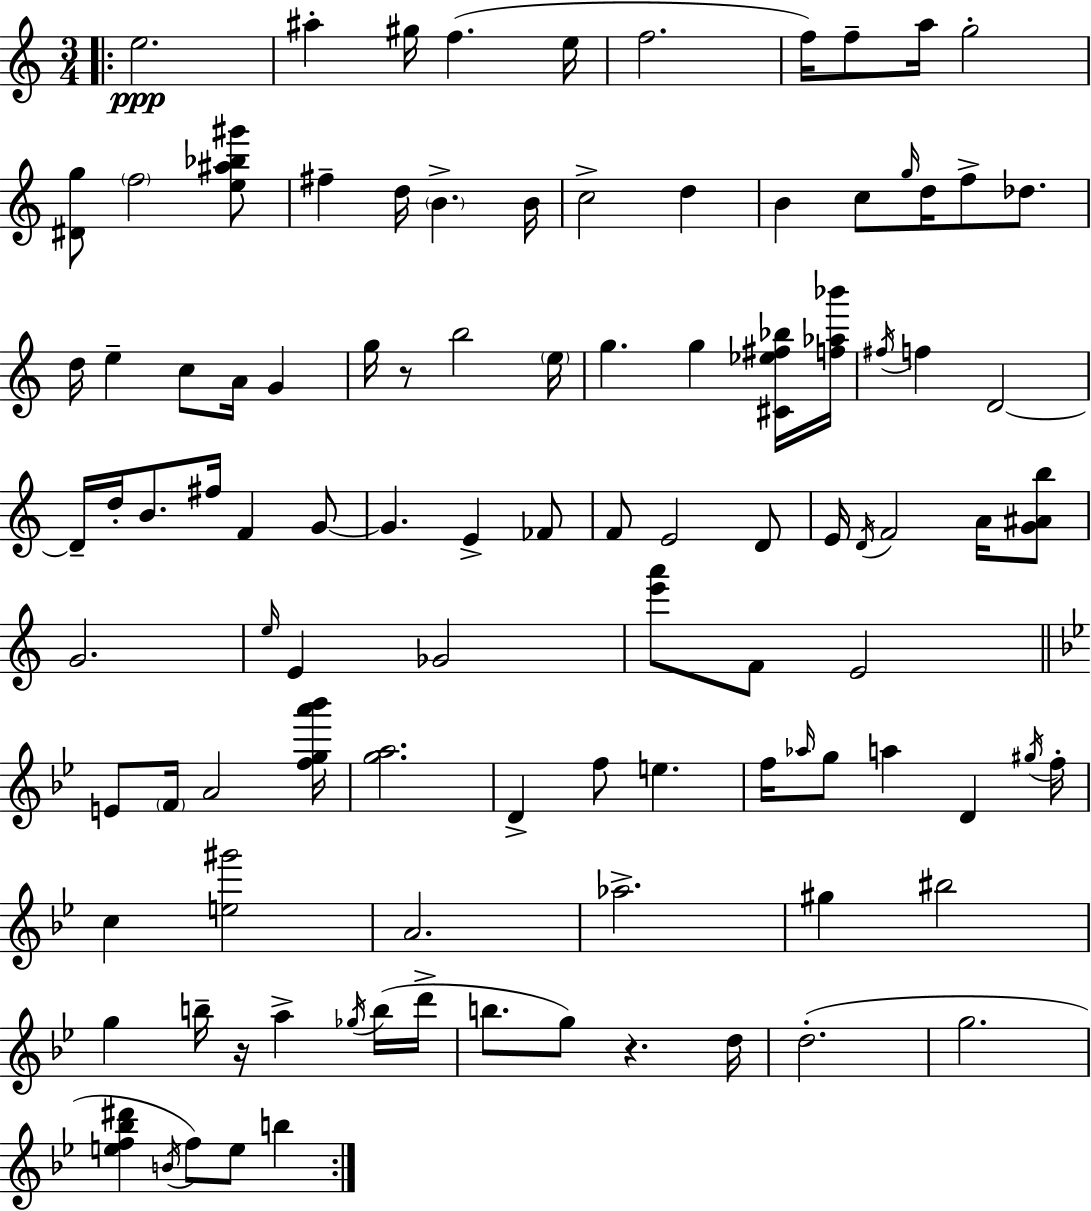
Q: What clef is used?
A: treble